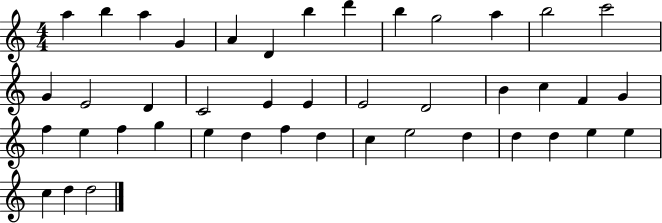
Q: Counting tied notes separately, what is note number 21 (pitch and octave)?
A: D4